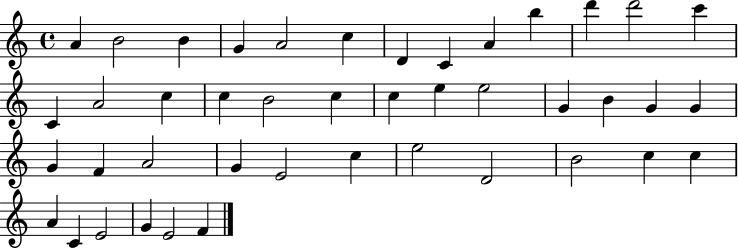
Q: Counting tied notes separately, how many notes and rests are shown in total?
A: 43